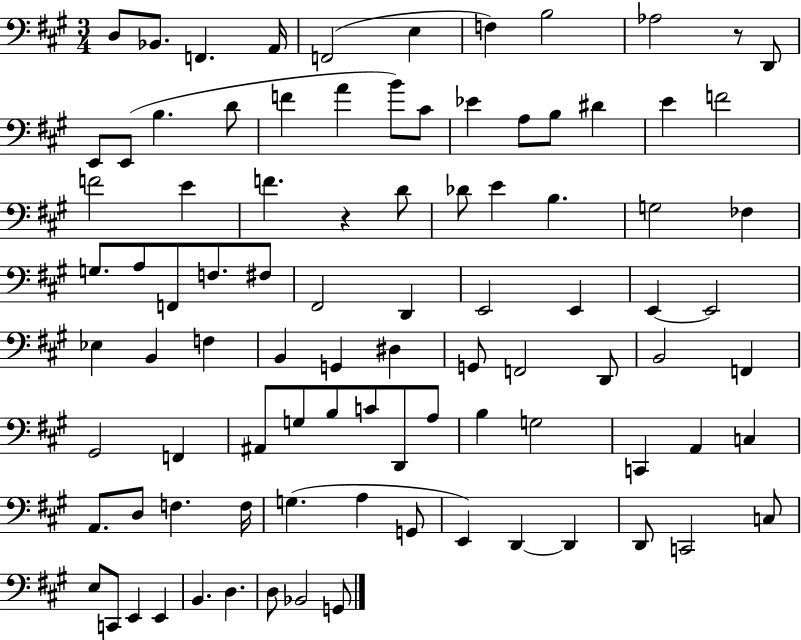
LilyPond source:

{
  \clef bass
  \numericTimeSignature
  \time 3/4
  \key a \major
  d8 bes,8. f,4. a,16 | f,2( e4 | f4) b2 | aes2 r8 d,8 | \break e,8 e,8( b4. d'8 | f'4 a'4 b'8) cis'8 | ees'4 a8 b8 dis'4 | e'4 f'2 | \break f'2 e'4 | f'4. r4 d'8 | des'8 e'4 b4. | g2 fes4 | \break g8. a8 f,8 f8. fis8 | fis,2 d,4 | e,2 e,4 | e,4~ e,2 | \break ees4 b,4 f4 | b,4 g,4 dis4 | g,8 f,2 d,8 | b,2 f,4 | \break gis,2 f,4 | ais,8 g8 b8 c'8 d,8 a8 | b4 g2 | c,4 a,4 c4 | \break a,8. d8 f4. f16 | g4.( a4 g,8 | e,4) d,4~ d,4 | d,8 c,2 c8 | \break e8 c,8 e,4 e,4 | b,4. d4. | d8 bes,2 g,8 | \bar "|."
}